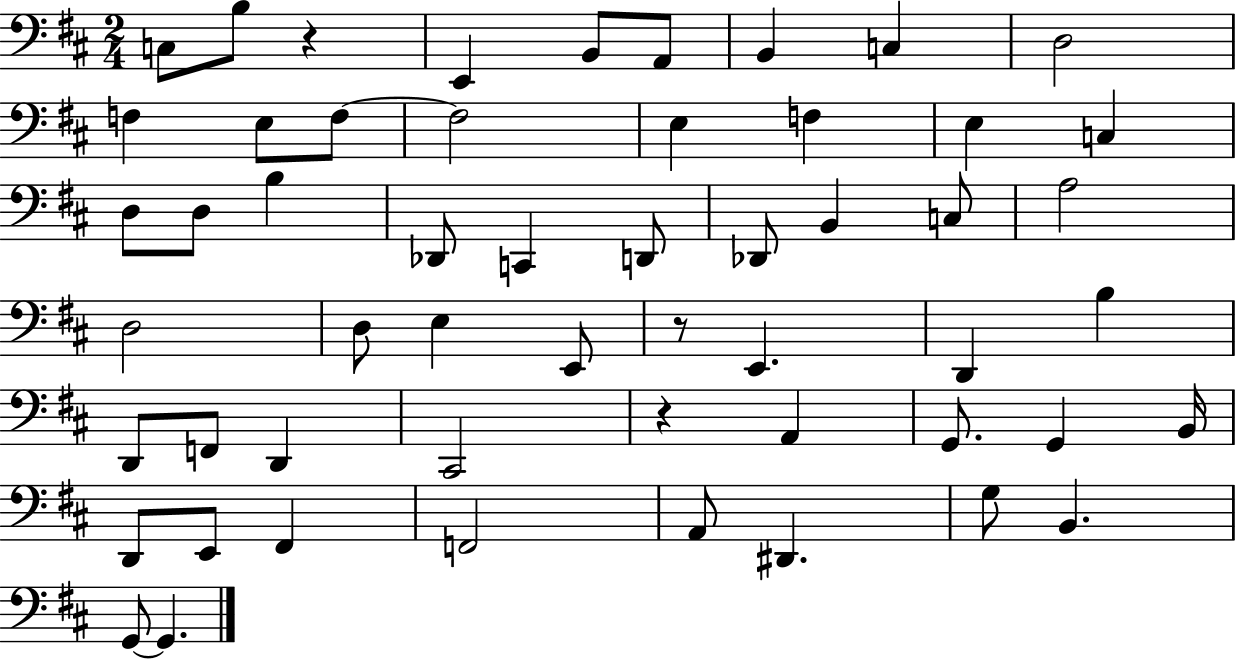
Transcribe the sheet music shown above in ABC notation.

X:1
T:
M:2/4
L:1/8
K:D clef=bass
=C, B, z2 | E,,2 B,, A,, | B,,2 =C,2 | D,4 |
=F,2 E, =F,- | =F,4 | E,2 =F,2 | E,2 =C,2 |
D, D, B,2 | _D,, =C,,2 =D,, | _D,, B,,2 =C, | A,4 |
D,4 | D, E,2 E,, | z E,,3 | D,,2 B,2 |
D,, =F,, D,,2 | C,,4 | z2 A,,2 | G,,3/2 G,,2 B,,/2 |
D,, E,, F,,2 | =F,,4 | A,, ^D,,3 | G, B,,3 |
G,,- G,,3 |]